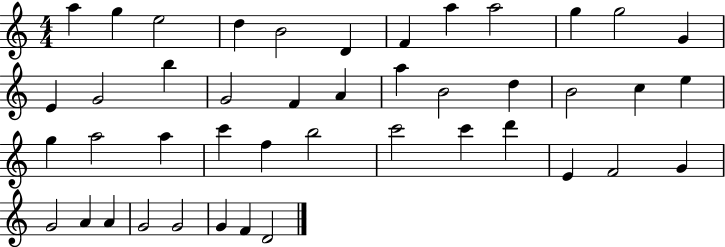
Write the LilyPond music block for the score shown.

{
  \clef treble
  \numericTimeSignature
  \time 4/4
  \key c \major
  a''4 g''4 e''2 | d''4 b'2 d'4 | f'4 a''4 a''2 | g''4 g''2 g'4 | \break e'4 g'2 b''4 | g'2 f'4 a'4 | a''4 b'2 d''4 | b'2 c''4 e''4 | \break g''4 a''2 a''4 | c'''4 f''4 b''2 | c'''2 c'''4 d'''4 | e'4 f'2 g'4 | \break g'2 a'4 a'4 | g'2 g'2 | g'4 f'4 d'2 | \bar "|."
}